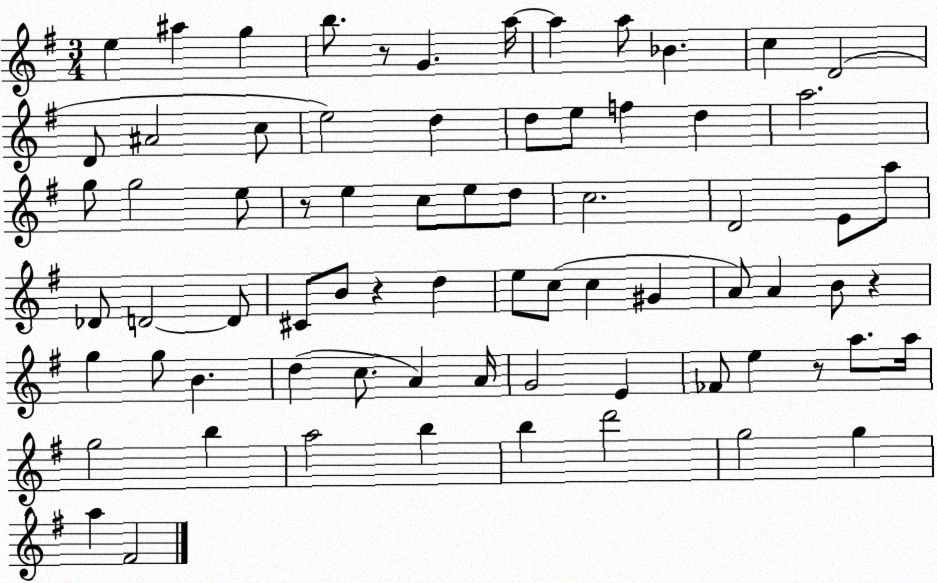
X:1
T:
M:3/4
L:1/8
K:G
e2 ^a2 g2 | b3/2 z G3 a/2- | a2 a _B3 | c2 (D4 |
D ^A4 c | e4) d2 | d e =f2 d2 | a6 |
g g4 e | z e2 c e d | c6 | D4 E a |
_D =D4- =D | ^C B z2 d2 | e (c c2 ^G2 | A) A2 B z2 |
g2 g B3 | (d2 c3/2 A2) A/2 | G4 E2 | _F e2 z a3/2 a/2 |
g4 b2 | a4 b2 | b2 d'4 | g4 g2 |
a2 F4 |]